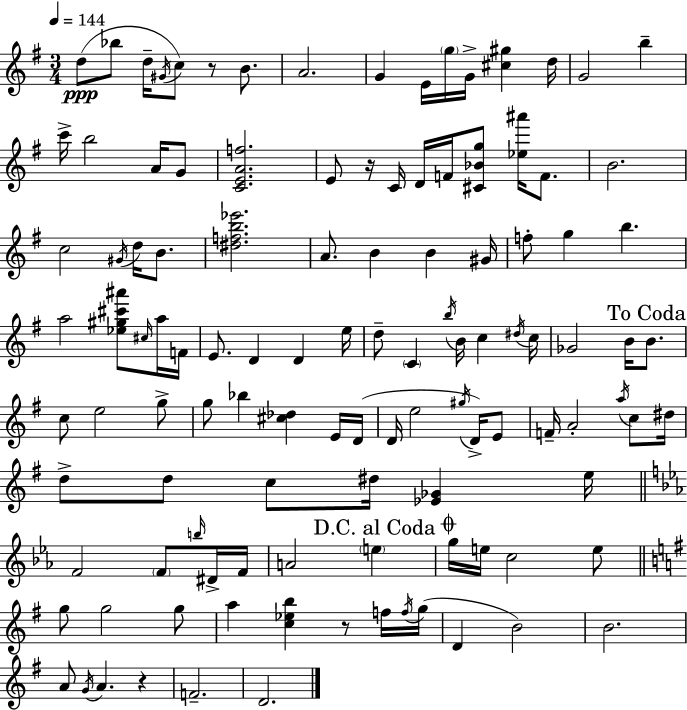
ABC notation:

X:1
T:
M:3/4
L:1/8
Q:1/4=144
K:G
(!ppp!d _b !tenuto!d/2 {/^G/2} c) z =B3/2 | A6 | G2 E/2 g/2 !accent!G/2 [^c^g]2 d/2 | G4 !tenuto!b2 |
!accent!c'/2 b4 A/2 G | [CEA=f]6 | E z/2 C/2 D/2 =F/2 [^C_Bg] [_e^a']/2 =F3/2 | B6 |
c4 {/^G/2} d/2 B3/2 | [^d=fb_e']6 | A3/2 B2 B2 ^G/2 | .=f g2 b3 |
a4 [_e^g^c'^a'] {^c/2} =a/2 =F/2 | E3/2 D2 D2 e/2 | !tenuto!d C2 {/b/2} B/2 c2 {/^d/2} c/2 | _G4 B/2 B3/2 "^To Coda"|
c e4 !accent!g | g _b2 [^c_d]2 E/2 (=D/2 | D/2 e4 {/^g/2} !accent!D/2) E | !tenuto!=F/2 .A4 {/a/2} c ^d/2 |
!accent!d d c ^d/2 [_E_G]2 =e/2 ||
K:Eb
F4 F {=b/2} !accent!^D/2 F/2 | =A4 =e2 "^D.C. al Coda"| !coda!g/2 =e/2 c4 =e ||
K:G
g g4 g | a2 [c_eb]2 z =f/2 {/=f/2} (g/2 | D2 B4) | B6 |
A {/G/2} A3 z2 | !tenuto!=F6 | D6 |]